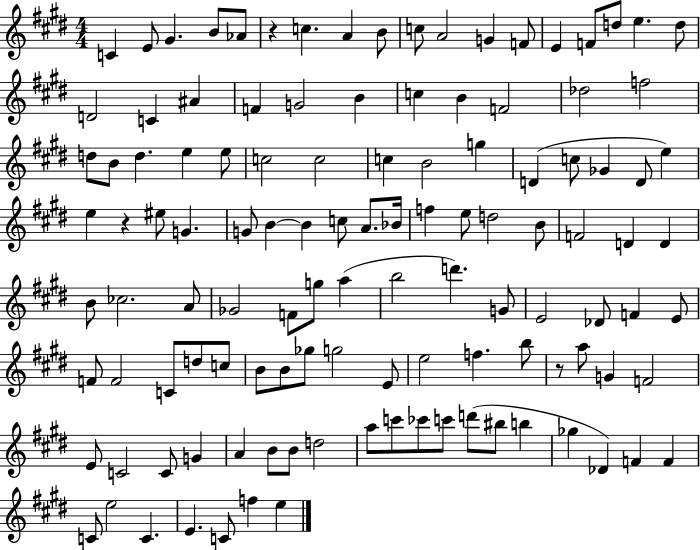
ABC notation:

X:1
T:
M:4/4
L:1/8
K:E
=C2 E G3 B _A | z2 =c3 A2 B | =c A4 =G2 =F | E2 =F =d e3 =d |
=D4 =C2 ^A2 | =F2 =G4 B2 | =c2 B2 =F4 | _d4 =f4 |
=d B =d3 e2 e | =c4 =c4 | =c2 B4 =g2 | (=D2 =c _G2 =D e2) |
e2 z2 ^e =G3 | =G B2- B2 =c A3/2 _B/2 | =f2 e =d4 B | =F4 =D2 =D2 |
B _c6 A | _G4 =F =g (a2 | b4 =d'3) =G | E4 _D =F2 E |
=F =F4 =C =d =c | B B _g =g4 E | e4 =f3 b | z a =G2 =F4 |
E =C4 =C =G2 | A2 B B =d4 | a =c' _c' =c' (=d' ^b =b2 | _g2 _D2) =F2 =F2 |
=C e4 =C3 | E3 =C =f2 e2 |]